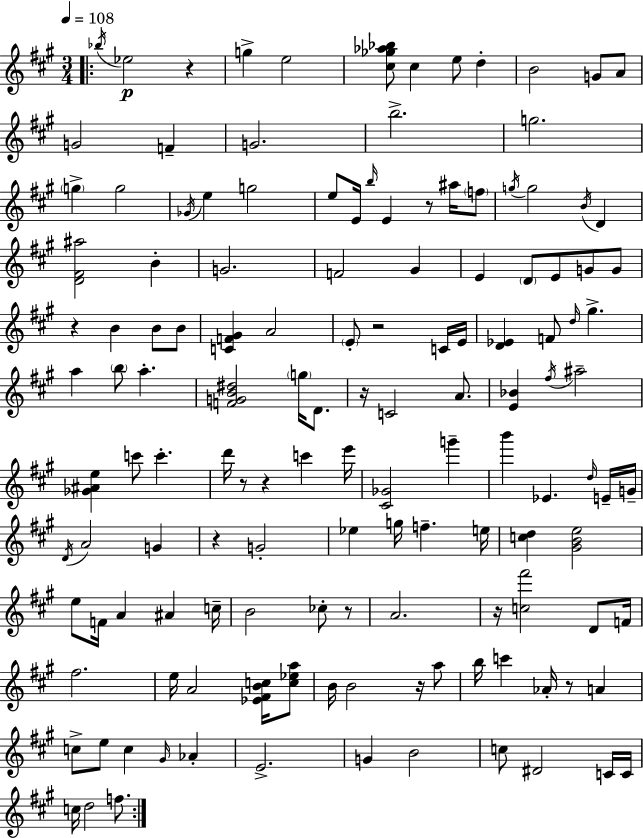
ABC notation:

X:1
T:
M:3/4
L:1/8
Q:1/4=108
K:A
|: {/_b/2} !p!_e4 z2 | !accent!=g2 e4 | [c_g_a_b] c2 e .d2 | B4 =G A |
=G4 !tenuto!=F2 | =G6 | !accent!b6 | =g6 |
!accent!=g2 =g4 | {/_G/2} e2 =g4 | e E/2 {b/2} E2 z ^a/2 =f | {/=g/2} =g4 {/B/2} D2 |
[DF^a]4 .B2 | =G6 | =F4 G2 | E2 D E =G =G |
z2 B2 B B | [=C=FG]2 A4 | .E z4 =C/2 E/2 | [D_E]2 =F {d/2} !accent!g3 |
a2 b .a3 | [=F=GB^d]4 =g/2 =D3/2 | z/2 =C4 A3/2 | [E_B]2 {/f/2} !tenuto!^a4 |
[_G^Ae]2 =c' .=c'3 | d'/2 z z2 =c'2 e'/2 | [C_G]4 !tenuto!=g'2 | b'2 _E3 {d/2} !tenuto!=E/2 !tenuto!=G/2 |
{/D/2} A4 =G2 | z2 .=G4 | _e2 =g/2 !tenuto!=f3 =e/2 | [=cd]2 [GBe]4 |
e =F/2 A2 ^A2 !tenuto!=c/2 | B4 ._c z | A6 | z/2 [=cf']4 D =F/2 |
f6 | e/2 A4 [_EFB=c]/2 [=c_ea] | B/2 B4 z/2 a | b/2 =c'2 ._A/2 z =A2 |
!accent!=c e =c2 {G/2} ._A2 | !accent!E6 | =G2 B4 | =c ^D4 =C/2 =C/2 |
=c/2 d4 =f3/2 :|